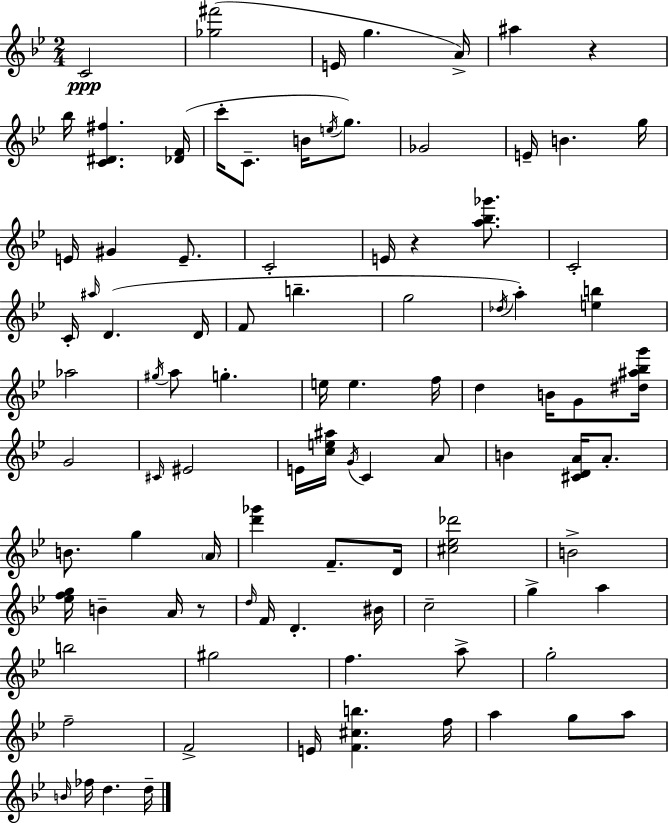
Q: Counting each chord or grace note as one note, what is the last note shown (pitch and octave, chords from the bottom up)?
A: D5